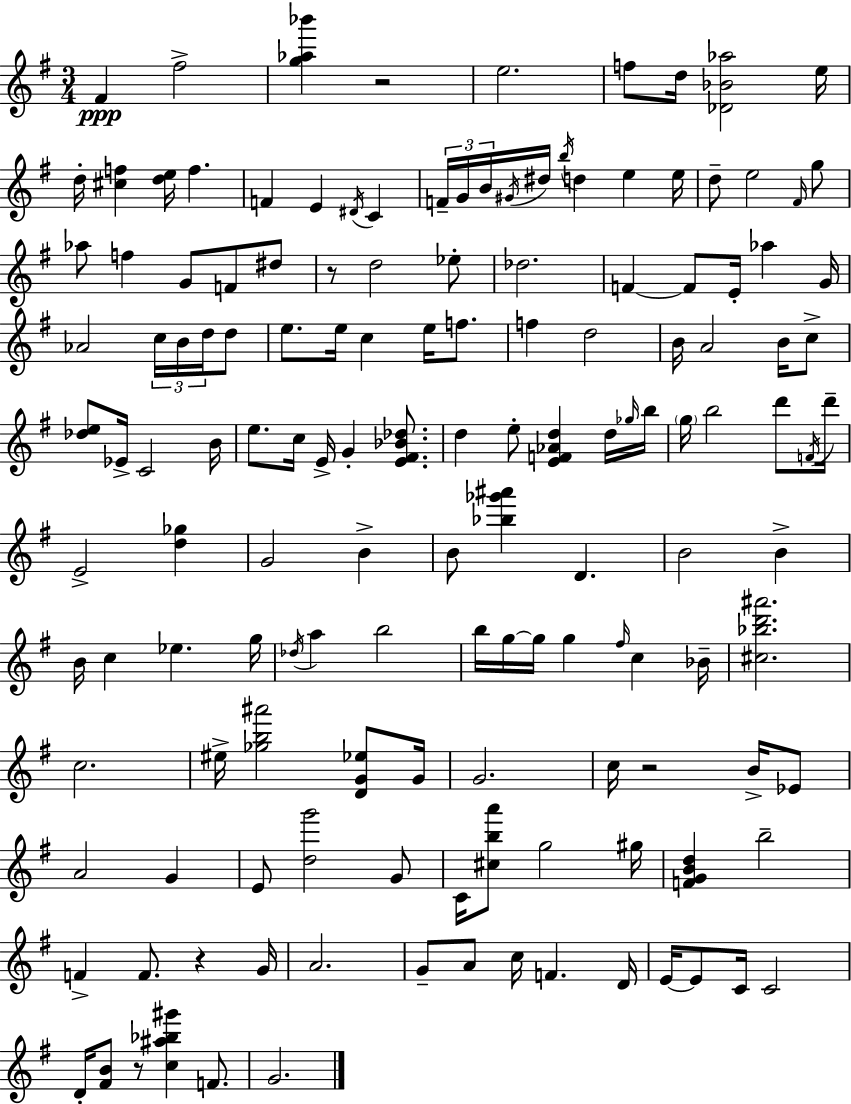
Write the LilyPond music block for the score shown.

{
  \clef treble
  \numericTimeSignature
  \time 3/4
  \key e \minor
  fis'4\ppp fis''2-> | <g'' aes'' bes'''>4 r2 | e''2. | f''8 d''16 <des' bes' aes''>2 e''16 | \break d''16-. <cis'' f''>4 <d'' e''>16 f''4. | f'4 e'4 \acciaccatura { dis'16 } c'4 | \tuplet 3/2 { f'16-- g'16 b'16 } \acciaccatura { gis'16 } dis''16 \acciaccatura { b''16 } d''4 e''4 e''16 | d''8-- e''2 \grace { fis'16 } g''8 | \break aes''8 f''4 g'8 f'8 dis''8 | r8 d''2 ees''8-. | des''2. | f'4~ f'8 e'16-. aes''4 g'16 | \break aes'2 \tuplet 3/2 { c''16 b'16 d''16 } d''8 | e''8. e''16 c''4 e''16 f''8. | f''4 d''2 | b'16 a'2 b'16 c''8-> | \break <des'' e''>8 ees'16-> c'2 b'16 | e''8. c''16 e'16-> g'4-. <e' fis' bes' des''>8. | d''4 e''8-. <e' f' aes' d''>4 d''16 \grace { ges''16 } b''16 | \parenthesize g''16 b''2 d'''8 \acciaccatura { f'16 } d'''16-- | \break e'2-> <d'' ges''>4 | g'2 b'4-> | b'8 <bes'' ges''' ais'''>4 d'4. | b'2 b'4-> | \break b'16 c''4 ees''4. g''16 | \acciaccatura { des''16 } a''4 b''2 | b''16 g''16~ g''16 g''4 \grace { fis''16 } c''4 bes'16-- | <cis'' bes'' d''' ais'''>2. | \break c''2. | eis''16-> <ges'' b'' ais'''>2 <d' g' ees''>8 g'16 | g'2. | c''16 r2 b'16-> ees'8 | \break a'2 g'4 | e'8 <d'' g'''>2 g'8 | c'16 <cis'' b'' a'''>8 g''2 gis''16 | <f' g' b' d''>4 b''2-- | \break f'4-> f'8. r4 g'16 | a'2. | g'8-- a'8 c''16 f'4. d'16 | e'16~ e'8 c'16 c'2 | \break d'16-. <fis' b'>8 r8 <c'' ais'' bes'' gis'''>4 f'8. | g'2. | \bar "|."
}